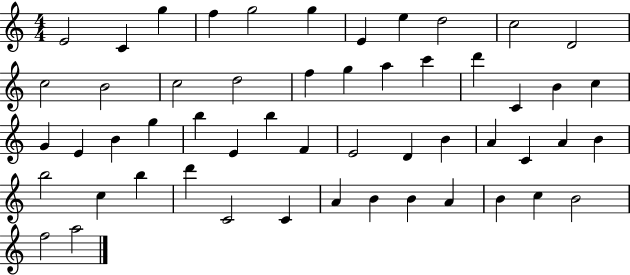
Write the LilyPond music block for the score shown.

{
  \clef treble
  \numericTimeSignature
  \time 4/4
  \key c \major
  e'2 c'4 g''4 | f''4 g''2 g''4 | e'4 e''4 d''2 | c''2 d'2 | \break c''2 b'2 | c''2 d''2 | f''4 g''4 a''4 c'''4 | d'''4 c'4 b'4 c''4 | \break g'4 e'4 b'4 g''4 | b''4 e'4 b''4 f'4 | e'2 d'4 b'4 | a'4 c'4 a'4 b'4 | \break b''2 c''4 b''4 | d'''4 c'2 c'4 | a'4 b'4 b'4 a'4 | b'4 c''4 b'2 | \break f''2 a''2 | \bar "|."
}